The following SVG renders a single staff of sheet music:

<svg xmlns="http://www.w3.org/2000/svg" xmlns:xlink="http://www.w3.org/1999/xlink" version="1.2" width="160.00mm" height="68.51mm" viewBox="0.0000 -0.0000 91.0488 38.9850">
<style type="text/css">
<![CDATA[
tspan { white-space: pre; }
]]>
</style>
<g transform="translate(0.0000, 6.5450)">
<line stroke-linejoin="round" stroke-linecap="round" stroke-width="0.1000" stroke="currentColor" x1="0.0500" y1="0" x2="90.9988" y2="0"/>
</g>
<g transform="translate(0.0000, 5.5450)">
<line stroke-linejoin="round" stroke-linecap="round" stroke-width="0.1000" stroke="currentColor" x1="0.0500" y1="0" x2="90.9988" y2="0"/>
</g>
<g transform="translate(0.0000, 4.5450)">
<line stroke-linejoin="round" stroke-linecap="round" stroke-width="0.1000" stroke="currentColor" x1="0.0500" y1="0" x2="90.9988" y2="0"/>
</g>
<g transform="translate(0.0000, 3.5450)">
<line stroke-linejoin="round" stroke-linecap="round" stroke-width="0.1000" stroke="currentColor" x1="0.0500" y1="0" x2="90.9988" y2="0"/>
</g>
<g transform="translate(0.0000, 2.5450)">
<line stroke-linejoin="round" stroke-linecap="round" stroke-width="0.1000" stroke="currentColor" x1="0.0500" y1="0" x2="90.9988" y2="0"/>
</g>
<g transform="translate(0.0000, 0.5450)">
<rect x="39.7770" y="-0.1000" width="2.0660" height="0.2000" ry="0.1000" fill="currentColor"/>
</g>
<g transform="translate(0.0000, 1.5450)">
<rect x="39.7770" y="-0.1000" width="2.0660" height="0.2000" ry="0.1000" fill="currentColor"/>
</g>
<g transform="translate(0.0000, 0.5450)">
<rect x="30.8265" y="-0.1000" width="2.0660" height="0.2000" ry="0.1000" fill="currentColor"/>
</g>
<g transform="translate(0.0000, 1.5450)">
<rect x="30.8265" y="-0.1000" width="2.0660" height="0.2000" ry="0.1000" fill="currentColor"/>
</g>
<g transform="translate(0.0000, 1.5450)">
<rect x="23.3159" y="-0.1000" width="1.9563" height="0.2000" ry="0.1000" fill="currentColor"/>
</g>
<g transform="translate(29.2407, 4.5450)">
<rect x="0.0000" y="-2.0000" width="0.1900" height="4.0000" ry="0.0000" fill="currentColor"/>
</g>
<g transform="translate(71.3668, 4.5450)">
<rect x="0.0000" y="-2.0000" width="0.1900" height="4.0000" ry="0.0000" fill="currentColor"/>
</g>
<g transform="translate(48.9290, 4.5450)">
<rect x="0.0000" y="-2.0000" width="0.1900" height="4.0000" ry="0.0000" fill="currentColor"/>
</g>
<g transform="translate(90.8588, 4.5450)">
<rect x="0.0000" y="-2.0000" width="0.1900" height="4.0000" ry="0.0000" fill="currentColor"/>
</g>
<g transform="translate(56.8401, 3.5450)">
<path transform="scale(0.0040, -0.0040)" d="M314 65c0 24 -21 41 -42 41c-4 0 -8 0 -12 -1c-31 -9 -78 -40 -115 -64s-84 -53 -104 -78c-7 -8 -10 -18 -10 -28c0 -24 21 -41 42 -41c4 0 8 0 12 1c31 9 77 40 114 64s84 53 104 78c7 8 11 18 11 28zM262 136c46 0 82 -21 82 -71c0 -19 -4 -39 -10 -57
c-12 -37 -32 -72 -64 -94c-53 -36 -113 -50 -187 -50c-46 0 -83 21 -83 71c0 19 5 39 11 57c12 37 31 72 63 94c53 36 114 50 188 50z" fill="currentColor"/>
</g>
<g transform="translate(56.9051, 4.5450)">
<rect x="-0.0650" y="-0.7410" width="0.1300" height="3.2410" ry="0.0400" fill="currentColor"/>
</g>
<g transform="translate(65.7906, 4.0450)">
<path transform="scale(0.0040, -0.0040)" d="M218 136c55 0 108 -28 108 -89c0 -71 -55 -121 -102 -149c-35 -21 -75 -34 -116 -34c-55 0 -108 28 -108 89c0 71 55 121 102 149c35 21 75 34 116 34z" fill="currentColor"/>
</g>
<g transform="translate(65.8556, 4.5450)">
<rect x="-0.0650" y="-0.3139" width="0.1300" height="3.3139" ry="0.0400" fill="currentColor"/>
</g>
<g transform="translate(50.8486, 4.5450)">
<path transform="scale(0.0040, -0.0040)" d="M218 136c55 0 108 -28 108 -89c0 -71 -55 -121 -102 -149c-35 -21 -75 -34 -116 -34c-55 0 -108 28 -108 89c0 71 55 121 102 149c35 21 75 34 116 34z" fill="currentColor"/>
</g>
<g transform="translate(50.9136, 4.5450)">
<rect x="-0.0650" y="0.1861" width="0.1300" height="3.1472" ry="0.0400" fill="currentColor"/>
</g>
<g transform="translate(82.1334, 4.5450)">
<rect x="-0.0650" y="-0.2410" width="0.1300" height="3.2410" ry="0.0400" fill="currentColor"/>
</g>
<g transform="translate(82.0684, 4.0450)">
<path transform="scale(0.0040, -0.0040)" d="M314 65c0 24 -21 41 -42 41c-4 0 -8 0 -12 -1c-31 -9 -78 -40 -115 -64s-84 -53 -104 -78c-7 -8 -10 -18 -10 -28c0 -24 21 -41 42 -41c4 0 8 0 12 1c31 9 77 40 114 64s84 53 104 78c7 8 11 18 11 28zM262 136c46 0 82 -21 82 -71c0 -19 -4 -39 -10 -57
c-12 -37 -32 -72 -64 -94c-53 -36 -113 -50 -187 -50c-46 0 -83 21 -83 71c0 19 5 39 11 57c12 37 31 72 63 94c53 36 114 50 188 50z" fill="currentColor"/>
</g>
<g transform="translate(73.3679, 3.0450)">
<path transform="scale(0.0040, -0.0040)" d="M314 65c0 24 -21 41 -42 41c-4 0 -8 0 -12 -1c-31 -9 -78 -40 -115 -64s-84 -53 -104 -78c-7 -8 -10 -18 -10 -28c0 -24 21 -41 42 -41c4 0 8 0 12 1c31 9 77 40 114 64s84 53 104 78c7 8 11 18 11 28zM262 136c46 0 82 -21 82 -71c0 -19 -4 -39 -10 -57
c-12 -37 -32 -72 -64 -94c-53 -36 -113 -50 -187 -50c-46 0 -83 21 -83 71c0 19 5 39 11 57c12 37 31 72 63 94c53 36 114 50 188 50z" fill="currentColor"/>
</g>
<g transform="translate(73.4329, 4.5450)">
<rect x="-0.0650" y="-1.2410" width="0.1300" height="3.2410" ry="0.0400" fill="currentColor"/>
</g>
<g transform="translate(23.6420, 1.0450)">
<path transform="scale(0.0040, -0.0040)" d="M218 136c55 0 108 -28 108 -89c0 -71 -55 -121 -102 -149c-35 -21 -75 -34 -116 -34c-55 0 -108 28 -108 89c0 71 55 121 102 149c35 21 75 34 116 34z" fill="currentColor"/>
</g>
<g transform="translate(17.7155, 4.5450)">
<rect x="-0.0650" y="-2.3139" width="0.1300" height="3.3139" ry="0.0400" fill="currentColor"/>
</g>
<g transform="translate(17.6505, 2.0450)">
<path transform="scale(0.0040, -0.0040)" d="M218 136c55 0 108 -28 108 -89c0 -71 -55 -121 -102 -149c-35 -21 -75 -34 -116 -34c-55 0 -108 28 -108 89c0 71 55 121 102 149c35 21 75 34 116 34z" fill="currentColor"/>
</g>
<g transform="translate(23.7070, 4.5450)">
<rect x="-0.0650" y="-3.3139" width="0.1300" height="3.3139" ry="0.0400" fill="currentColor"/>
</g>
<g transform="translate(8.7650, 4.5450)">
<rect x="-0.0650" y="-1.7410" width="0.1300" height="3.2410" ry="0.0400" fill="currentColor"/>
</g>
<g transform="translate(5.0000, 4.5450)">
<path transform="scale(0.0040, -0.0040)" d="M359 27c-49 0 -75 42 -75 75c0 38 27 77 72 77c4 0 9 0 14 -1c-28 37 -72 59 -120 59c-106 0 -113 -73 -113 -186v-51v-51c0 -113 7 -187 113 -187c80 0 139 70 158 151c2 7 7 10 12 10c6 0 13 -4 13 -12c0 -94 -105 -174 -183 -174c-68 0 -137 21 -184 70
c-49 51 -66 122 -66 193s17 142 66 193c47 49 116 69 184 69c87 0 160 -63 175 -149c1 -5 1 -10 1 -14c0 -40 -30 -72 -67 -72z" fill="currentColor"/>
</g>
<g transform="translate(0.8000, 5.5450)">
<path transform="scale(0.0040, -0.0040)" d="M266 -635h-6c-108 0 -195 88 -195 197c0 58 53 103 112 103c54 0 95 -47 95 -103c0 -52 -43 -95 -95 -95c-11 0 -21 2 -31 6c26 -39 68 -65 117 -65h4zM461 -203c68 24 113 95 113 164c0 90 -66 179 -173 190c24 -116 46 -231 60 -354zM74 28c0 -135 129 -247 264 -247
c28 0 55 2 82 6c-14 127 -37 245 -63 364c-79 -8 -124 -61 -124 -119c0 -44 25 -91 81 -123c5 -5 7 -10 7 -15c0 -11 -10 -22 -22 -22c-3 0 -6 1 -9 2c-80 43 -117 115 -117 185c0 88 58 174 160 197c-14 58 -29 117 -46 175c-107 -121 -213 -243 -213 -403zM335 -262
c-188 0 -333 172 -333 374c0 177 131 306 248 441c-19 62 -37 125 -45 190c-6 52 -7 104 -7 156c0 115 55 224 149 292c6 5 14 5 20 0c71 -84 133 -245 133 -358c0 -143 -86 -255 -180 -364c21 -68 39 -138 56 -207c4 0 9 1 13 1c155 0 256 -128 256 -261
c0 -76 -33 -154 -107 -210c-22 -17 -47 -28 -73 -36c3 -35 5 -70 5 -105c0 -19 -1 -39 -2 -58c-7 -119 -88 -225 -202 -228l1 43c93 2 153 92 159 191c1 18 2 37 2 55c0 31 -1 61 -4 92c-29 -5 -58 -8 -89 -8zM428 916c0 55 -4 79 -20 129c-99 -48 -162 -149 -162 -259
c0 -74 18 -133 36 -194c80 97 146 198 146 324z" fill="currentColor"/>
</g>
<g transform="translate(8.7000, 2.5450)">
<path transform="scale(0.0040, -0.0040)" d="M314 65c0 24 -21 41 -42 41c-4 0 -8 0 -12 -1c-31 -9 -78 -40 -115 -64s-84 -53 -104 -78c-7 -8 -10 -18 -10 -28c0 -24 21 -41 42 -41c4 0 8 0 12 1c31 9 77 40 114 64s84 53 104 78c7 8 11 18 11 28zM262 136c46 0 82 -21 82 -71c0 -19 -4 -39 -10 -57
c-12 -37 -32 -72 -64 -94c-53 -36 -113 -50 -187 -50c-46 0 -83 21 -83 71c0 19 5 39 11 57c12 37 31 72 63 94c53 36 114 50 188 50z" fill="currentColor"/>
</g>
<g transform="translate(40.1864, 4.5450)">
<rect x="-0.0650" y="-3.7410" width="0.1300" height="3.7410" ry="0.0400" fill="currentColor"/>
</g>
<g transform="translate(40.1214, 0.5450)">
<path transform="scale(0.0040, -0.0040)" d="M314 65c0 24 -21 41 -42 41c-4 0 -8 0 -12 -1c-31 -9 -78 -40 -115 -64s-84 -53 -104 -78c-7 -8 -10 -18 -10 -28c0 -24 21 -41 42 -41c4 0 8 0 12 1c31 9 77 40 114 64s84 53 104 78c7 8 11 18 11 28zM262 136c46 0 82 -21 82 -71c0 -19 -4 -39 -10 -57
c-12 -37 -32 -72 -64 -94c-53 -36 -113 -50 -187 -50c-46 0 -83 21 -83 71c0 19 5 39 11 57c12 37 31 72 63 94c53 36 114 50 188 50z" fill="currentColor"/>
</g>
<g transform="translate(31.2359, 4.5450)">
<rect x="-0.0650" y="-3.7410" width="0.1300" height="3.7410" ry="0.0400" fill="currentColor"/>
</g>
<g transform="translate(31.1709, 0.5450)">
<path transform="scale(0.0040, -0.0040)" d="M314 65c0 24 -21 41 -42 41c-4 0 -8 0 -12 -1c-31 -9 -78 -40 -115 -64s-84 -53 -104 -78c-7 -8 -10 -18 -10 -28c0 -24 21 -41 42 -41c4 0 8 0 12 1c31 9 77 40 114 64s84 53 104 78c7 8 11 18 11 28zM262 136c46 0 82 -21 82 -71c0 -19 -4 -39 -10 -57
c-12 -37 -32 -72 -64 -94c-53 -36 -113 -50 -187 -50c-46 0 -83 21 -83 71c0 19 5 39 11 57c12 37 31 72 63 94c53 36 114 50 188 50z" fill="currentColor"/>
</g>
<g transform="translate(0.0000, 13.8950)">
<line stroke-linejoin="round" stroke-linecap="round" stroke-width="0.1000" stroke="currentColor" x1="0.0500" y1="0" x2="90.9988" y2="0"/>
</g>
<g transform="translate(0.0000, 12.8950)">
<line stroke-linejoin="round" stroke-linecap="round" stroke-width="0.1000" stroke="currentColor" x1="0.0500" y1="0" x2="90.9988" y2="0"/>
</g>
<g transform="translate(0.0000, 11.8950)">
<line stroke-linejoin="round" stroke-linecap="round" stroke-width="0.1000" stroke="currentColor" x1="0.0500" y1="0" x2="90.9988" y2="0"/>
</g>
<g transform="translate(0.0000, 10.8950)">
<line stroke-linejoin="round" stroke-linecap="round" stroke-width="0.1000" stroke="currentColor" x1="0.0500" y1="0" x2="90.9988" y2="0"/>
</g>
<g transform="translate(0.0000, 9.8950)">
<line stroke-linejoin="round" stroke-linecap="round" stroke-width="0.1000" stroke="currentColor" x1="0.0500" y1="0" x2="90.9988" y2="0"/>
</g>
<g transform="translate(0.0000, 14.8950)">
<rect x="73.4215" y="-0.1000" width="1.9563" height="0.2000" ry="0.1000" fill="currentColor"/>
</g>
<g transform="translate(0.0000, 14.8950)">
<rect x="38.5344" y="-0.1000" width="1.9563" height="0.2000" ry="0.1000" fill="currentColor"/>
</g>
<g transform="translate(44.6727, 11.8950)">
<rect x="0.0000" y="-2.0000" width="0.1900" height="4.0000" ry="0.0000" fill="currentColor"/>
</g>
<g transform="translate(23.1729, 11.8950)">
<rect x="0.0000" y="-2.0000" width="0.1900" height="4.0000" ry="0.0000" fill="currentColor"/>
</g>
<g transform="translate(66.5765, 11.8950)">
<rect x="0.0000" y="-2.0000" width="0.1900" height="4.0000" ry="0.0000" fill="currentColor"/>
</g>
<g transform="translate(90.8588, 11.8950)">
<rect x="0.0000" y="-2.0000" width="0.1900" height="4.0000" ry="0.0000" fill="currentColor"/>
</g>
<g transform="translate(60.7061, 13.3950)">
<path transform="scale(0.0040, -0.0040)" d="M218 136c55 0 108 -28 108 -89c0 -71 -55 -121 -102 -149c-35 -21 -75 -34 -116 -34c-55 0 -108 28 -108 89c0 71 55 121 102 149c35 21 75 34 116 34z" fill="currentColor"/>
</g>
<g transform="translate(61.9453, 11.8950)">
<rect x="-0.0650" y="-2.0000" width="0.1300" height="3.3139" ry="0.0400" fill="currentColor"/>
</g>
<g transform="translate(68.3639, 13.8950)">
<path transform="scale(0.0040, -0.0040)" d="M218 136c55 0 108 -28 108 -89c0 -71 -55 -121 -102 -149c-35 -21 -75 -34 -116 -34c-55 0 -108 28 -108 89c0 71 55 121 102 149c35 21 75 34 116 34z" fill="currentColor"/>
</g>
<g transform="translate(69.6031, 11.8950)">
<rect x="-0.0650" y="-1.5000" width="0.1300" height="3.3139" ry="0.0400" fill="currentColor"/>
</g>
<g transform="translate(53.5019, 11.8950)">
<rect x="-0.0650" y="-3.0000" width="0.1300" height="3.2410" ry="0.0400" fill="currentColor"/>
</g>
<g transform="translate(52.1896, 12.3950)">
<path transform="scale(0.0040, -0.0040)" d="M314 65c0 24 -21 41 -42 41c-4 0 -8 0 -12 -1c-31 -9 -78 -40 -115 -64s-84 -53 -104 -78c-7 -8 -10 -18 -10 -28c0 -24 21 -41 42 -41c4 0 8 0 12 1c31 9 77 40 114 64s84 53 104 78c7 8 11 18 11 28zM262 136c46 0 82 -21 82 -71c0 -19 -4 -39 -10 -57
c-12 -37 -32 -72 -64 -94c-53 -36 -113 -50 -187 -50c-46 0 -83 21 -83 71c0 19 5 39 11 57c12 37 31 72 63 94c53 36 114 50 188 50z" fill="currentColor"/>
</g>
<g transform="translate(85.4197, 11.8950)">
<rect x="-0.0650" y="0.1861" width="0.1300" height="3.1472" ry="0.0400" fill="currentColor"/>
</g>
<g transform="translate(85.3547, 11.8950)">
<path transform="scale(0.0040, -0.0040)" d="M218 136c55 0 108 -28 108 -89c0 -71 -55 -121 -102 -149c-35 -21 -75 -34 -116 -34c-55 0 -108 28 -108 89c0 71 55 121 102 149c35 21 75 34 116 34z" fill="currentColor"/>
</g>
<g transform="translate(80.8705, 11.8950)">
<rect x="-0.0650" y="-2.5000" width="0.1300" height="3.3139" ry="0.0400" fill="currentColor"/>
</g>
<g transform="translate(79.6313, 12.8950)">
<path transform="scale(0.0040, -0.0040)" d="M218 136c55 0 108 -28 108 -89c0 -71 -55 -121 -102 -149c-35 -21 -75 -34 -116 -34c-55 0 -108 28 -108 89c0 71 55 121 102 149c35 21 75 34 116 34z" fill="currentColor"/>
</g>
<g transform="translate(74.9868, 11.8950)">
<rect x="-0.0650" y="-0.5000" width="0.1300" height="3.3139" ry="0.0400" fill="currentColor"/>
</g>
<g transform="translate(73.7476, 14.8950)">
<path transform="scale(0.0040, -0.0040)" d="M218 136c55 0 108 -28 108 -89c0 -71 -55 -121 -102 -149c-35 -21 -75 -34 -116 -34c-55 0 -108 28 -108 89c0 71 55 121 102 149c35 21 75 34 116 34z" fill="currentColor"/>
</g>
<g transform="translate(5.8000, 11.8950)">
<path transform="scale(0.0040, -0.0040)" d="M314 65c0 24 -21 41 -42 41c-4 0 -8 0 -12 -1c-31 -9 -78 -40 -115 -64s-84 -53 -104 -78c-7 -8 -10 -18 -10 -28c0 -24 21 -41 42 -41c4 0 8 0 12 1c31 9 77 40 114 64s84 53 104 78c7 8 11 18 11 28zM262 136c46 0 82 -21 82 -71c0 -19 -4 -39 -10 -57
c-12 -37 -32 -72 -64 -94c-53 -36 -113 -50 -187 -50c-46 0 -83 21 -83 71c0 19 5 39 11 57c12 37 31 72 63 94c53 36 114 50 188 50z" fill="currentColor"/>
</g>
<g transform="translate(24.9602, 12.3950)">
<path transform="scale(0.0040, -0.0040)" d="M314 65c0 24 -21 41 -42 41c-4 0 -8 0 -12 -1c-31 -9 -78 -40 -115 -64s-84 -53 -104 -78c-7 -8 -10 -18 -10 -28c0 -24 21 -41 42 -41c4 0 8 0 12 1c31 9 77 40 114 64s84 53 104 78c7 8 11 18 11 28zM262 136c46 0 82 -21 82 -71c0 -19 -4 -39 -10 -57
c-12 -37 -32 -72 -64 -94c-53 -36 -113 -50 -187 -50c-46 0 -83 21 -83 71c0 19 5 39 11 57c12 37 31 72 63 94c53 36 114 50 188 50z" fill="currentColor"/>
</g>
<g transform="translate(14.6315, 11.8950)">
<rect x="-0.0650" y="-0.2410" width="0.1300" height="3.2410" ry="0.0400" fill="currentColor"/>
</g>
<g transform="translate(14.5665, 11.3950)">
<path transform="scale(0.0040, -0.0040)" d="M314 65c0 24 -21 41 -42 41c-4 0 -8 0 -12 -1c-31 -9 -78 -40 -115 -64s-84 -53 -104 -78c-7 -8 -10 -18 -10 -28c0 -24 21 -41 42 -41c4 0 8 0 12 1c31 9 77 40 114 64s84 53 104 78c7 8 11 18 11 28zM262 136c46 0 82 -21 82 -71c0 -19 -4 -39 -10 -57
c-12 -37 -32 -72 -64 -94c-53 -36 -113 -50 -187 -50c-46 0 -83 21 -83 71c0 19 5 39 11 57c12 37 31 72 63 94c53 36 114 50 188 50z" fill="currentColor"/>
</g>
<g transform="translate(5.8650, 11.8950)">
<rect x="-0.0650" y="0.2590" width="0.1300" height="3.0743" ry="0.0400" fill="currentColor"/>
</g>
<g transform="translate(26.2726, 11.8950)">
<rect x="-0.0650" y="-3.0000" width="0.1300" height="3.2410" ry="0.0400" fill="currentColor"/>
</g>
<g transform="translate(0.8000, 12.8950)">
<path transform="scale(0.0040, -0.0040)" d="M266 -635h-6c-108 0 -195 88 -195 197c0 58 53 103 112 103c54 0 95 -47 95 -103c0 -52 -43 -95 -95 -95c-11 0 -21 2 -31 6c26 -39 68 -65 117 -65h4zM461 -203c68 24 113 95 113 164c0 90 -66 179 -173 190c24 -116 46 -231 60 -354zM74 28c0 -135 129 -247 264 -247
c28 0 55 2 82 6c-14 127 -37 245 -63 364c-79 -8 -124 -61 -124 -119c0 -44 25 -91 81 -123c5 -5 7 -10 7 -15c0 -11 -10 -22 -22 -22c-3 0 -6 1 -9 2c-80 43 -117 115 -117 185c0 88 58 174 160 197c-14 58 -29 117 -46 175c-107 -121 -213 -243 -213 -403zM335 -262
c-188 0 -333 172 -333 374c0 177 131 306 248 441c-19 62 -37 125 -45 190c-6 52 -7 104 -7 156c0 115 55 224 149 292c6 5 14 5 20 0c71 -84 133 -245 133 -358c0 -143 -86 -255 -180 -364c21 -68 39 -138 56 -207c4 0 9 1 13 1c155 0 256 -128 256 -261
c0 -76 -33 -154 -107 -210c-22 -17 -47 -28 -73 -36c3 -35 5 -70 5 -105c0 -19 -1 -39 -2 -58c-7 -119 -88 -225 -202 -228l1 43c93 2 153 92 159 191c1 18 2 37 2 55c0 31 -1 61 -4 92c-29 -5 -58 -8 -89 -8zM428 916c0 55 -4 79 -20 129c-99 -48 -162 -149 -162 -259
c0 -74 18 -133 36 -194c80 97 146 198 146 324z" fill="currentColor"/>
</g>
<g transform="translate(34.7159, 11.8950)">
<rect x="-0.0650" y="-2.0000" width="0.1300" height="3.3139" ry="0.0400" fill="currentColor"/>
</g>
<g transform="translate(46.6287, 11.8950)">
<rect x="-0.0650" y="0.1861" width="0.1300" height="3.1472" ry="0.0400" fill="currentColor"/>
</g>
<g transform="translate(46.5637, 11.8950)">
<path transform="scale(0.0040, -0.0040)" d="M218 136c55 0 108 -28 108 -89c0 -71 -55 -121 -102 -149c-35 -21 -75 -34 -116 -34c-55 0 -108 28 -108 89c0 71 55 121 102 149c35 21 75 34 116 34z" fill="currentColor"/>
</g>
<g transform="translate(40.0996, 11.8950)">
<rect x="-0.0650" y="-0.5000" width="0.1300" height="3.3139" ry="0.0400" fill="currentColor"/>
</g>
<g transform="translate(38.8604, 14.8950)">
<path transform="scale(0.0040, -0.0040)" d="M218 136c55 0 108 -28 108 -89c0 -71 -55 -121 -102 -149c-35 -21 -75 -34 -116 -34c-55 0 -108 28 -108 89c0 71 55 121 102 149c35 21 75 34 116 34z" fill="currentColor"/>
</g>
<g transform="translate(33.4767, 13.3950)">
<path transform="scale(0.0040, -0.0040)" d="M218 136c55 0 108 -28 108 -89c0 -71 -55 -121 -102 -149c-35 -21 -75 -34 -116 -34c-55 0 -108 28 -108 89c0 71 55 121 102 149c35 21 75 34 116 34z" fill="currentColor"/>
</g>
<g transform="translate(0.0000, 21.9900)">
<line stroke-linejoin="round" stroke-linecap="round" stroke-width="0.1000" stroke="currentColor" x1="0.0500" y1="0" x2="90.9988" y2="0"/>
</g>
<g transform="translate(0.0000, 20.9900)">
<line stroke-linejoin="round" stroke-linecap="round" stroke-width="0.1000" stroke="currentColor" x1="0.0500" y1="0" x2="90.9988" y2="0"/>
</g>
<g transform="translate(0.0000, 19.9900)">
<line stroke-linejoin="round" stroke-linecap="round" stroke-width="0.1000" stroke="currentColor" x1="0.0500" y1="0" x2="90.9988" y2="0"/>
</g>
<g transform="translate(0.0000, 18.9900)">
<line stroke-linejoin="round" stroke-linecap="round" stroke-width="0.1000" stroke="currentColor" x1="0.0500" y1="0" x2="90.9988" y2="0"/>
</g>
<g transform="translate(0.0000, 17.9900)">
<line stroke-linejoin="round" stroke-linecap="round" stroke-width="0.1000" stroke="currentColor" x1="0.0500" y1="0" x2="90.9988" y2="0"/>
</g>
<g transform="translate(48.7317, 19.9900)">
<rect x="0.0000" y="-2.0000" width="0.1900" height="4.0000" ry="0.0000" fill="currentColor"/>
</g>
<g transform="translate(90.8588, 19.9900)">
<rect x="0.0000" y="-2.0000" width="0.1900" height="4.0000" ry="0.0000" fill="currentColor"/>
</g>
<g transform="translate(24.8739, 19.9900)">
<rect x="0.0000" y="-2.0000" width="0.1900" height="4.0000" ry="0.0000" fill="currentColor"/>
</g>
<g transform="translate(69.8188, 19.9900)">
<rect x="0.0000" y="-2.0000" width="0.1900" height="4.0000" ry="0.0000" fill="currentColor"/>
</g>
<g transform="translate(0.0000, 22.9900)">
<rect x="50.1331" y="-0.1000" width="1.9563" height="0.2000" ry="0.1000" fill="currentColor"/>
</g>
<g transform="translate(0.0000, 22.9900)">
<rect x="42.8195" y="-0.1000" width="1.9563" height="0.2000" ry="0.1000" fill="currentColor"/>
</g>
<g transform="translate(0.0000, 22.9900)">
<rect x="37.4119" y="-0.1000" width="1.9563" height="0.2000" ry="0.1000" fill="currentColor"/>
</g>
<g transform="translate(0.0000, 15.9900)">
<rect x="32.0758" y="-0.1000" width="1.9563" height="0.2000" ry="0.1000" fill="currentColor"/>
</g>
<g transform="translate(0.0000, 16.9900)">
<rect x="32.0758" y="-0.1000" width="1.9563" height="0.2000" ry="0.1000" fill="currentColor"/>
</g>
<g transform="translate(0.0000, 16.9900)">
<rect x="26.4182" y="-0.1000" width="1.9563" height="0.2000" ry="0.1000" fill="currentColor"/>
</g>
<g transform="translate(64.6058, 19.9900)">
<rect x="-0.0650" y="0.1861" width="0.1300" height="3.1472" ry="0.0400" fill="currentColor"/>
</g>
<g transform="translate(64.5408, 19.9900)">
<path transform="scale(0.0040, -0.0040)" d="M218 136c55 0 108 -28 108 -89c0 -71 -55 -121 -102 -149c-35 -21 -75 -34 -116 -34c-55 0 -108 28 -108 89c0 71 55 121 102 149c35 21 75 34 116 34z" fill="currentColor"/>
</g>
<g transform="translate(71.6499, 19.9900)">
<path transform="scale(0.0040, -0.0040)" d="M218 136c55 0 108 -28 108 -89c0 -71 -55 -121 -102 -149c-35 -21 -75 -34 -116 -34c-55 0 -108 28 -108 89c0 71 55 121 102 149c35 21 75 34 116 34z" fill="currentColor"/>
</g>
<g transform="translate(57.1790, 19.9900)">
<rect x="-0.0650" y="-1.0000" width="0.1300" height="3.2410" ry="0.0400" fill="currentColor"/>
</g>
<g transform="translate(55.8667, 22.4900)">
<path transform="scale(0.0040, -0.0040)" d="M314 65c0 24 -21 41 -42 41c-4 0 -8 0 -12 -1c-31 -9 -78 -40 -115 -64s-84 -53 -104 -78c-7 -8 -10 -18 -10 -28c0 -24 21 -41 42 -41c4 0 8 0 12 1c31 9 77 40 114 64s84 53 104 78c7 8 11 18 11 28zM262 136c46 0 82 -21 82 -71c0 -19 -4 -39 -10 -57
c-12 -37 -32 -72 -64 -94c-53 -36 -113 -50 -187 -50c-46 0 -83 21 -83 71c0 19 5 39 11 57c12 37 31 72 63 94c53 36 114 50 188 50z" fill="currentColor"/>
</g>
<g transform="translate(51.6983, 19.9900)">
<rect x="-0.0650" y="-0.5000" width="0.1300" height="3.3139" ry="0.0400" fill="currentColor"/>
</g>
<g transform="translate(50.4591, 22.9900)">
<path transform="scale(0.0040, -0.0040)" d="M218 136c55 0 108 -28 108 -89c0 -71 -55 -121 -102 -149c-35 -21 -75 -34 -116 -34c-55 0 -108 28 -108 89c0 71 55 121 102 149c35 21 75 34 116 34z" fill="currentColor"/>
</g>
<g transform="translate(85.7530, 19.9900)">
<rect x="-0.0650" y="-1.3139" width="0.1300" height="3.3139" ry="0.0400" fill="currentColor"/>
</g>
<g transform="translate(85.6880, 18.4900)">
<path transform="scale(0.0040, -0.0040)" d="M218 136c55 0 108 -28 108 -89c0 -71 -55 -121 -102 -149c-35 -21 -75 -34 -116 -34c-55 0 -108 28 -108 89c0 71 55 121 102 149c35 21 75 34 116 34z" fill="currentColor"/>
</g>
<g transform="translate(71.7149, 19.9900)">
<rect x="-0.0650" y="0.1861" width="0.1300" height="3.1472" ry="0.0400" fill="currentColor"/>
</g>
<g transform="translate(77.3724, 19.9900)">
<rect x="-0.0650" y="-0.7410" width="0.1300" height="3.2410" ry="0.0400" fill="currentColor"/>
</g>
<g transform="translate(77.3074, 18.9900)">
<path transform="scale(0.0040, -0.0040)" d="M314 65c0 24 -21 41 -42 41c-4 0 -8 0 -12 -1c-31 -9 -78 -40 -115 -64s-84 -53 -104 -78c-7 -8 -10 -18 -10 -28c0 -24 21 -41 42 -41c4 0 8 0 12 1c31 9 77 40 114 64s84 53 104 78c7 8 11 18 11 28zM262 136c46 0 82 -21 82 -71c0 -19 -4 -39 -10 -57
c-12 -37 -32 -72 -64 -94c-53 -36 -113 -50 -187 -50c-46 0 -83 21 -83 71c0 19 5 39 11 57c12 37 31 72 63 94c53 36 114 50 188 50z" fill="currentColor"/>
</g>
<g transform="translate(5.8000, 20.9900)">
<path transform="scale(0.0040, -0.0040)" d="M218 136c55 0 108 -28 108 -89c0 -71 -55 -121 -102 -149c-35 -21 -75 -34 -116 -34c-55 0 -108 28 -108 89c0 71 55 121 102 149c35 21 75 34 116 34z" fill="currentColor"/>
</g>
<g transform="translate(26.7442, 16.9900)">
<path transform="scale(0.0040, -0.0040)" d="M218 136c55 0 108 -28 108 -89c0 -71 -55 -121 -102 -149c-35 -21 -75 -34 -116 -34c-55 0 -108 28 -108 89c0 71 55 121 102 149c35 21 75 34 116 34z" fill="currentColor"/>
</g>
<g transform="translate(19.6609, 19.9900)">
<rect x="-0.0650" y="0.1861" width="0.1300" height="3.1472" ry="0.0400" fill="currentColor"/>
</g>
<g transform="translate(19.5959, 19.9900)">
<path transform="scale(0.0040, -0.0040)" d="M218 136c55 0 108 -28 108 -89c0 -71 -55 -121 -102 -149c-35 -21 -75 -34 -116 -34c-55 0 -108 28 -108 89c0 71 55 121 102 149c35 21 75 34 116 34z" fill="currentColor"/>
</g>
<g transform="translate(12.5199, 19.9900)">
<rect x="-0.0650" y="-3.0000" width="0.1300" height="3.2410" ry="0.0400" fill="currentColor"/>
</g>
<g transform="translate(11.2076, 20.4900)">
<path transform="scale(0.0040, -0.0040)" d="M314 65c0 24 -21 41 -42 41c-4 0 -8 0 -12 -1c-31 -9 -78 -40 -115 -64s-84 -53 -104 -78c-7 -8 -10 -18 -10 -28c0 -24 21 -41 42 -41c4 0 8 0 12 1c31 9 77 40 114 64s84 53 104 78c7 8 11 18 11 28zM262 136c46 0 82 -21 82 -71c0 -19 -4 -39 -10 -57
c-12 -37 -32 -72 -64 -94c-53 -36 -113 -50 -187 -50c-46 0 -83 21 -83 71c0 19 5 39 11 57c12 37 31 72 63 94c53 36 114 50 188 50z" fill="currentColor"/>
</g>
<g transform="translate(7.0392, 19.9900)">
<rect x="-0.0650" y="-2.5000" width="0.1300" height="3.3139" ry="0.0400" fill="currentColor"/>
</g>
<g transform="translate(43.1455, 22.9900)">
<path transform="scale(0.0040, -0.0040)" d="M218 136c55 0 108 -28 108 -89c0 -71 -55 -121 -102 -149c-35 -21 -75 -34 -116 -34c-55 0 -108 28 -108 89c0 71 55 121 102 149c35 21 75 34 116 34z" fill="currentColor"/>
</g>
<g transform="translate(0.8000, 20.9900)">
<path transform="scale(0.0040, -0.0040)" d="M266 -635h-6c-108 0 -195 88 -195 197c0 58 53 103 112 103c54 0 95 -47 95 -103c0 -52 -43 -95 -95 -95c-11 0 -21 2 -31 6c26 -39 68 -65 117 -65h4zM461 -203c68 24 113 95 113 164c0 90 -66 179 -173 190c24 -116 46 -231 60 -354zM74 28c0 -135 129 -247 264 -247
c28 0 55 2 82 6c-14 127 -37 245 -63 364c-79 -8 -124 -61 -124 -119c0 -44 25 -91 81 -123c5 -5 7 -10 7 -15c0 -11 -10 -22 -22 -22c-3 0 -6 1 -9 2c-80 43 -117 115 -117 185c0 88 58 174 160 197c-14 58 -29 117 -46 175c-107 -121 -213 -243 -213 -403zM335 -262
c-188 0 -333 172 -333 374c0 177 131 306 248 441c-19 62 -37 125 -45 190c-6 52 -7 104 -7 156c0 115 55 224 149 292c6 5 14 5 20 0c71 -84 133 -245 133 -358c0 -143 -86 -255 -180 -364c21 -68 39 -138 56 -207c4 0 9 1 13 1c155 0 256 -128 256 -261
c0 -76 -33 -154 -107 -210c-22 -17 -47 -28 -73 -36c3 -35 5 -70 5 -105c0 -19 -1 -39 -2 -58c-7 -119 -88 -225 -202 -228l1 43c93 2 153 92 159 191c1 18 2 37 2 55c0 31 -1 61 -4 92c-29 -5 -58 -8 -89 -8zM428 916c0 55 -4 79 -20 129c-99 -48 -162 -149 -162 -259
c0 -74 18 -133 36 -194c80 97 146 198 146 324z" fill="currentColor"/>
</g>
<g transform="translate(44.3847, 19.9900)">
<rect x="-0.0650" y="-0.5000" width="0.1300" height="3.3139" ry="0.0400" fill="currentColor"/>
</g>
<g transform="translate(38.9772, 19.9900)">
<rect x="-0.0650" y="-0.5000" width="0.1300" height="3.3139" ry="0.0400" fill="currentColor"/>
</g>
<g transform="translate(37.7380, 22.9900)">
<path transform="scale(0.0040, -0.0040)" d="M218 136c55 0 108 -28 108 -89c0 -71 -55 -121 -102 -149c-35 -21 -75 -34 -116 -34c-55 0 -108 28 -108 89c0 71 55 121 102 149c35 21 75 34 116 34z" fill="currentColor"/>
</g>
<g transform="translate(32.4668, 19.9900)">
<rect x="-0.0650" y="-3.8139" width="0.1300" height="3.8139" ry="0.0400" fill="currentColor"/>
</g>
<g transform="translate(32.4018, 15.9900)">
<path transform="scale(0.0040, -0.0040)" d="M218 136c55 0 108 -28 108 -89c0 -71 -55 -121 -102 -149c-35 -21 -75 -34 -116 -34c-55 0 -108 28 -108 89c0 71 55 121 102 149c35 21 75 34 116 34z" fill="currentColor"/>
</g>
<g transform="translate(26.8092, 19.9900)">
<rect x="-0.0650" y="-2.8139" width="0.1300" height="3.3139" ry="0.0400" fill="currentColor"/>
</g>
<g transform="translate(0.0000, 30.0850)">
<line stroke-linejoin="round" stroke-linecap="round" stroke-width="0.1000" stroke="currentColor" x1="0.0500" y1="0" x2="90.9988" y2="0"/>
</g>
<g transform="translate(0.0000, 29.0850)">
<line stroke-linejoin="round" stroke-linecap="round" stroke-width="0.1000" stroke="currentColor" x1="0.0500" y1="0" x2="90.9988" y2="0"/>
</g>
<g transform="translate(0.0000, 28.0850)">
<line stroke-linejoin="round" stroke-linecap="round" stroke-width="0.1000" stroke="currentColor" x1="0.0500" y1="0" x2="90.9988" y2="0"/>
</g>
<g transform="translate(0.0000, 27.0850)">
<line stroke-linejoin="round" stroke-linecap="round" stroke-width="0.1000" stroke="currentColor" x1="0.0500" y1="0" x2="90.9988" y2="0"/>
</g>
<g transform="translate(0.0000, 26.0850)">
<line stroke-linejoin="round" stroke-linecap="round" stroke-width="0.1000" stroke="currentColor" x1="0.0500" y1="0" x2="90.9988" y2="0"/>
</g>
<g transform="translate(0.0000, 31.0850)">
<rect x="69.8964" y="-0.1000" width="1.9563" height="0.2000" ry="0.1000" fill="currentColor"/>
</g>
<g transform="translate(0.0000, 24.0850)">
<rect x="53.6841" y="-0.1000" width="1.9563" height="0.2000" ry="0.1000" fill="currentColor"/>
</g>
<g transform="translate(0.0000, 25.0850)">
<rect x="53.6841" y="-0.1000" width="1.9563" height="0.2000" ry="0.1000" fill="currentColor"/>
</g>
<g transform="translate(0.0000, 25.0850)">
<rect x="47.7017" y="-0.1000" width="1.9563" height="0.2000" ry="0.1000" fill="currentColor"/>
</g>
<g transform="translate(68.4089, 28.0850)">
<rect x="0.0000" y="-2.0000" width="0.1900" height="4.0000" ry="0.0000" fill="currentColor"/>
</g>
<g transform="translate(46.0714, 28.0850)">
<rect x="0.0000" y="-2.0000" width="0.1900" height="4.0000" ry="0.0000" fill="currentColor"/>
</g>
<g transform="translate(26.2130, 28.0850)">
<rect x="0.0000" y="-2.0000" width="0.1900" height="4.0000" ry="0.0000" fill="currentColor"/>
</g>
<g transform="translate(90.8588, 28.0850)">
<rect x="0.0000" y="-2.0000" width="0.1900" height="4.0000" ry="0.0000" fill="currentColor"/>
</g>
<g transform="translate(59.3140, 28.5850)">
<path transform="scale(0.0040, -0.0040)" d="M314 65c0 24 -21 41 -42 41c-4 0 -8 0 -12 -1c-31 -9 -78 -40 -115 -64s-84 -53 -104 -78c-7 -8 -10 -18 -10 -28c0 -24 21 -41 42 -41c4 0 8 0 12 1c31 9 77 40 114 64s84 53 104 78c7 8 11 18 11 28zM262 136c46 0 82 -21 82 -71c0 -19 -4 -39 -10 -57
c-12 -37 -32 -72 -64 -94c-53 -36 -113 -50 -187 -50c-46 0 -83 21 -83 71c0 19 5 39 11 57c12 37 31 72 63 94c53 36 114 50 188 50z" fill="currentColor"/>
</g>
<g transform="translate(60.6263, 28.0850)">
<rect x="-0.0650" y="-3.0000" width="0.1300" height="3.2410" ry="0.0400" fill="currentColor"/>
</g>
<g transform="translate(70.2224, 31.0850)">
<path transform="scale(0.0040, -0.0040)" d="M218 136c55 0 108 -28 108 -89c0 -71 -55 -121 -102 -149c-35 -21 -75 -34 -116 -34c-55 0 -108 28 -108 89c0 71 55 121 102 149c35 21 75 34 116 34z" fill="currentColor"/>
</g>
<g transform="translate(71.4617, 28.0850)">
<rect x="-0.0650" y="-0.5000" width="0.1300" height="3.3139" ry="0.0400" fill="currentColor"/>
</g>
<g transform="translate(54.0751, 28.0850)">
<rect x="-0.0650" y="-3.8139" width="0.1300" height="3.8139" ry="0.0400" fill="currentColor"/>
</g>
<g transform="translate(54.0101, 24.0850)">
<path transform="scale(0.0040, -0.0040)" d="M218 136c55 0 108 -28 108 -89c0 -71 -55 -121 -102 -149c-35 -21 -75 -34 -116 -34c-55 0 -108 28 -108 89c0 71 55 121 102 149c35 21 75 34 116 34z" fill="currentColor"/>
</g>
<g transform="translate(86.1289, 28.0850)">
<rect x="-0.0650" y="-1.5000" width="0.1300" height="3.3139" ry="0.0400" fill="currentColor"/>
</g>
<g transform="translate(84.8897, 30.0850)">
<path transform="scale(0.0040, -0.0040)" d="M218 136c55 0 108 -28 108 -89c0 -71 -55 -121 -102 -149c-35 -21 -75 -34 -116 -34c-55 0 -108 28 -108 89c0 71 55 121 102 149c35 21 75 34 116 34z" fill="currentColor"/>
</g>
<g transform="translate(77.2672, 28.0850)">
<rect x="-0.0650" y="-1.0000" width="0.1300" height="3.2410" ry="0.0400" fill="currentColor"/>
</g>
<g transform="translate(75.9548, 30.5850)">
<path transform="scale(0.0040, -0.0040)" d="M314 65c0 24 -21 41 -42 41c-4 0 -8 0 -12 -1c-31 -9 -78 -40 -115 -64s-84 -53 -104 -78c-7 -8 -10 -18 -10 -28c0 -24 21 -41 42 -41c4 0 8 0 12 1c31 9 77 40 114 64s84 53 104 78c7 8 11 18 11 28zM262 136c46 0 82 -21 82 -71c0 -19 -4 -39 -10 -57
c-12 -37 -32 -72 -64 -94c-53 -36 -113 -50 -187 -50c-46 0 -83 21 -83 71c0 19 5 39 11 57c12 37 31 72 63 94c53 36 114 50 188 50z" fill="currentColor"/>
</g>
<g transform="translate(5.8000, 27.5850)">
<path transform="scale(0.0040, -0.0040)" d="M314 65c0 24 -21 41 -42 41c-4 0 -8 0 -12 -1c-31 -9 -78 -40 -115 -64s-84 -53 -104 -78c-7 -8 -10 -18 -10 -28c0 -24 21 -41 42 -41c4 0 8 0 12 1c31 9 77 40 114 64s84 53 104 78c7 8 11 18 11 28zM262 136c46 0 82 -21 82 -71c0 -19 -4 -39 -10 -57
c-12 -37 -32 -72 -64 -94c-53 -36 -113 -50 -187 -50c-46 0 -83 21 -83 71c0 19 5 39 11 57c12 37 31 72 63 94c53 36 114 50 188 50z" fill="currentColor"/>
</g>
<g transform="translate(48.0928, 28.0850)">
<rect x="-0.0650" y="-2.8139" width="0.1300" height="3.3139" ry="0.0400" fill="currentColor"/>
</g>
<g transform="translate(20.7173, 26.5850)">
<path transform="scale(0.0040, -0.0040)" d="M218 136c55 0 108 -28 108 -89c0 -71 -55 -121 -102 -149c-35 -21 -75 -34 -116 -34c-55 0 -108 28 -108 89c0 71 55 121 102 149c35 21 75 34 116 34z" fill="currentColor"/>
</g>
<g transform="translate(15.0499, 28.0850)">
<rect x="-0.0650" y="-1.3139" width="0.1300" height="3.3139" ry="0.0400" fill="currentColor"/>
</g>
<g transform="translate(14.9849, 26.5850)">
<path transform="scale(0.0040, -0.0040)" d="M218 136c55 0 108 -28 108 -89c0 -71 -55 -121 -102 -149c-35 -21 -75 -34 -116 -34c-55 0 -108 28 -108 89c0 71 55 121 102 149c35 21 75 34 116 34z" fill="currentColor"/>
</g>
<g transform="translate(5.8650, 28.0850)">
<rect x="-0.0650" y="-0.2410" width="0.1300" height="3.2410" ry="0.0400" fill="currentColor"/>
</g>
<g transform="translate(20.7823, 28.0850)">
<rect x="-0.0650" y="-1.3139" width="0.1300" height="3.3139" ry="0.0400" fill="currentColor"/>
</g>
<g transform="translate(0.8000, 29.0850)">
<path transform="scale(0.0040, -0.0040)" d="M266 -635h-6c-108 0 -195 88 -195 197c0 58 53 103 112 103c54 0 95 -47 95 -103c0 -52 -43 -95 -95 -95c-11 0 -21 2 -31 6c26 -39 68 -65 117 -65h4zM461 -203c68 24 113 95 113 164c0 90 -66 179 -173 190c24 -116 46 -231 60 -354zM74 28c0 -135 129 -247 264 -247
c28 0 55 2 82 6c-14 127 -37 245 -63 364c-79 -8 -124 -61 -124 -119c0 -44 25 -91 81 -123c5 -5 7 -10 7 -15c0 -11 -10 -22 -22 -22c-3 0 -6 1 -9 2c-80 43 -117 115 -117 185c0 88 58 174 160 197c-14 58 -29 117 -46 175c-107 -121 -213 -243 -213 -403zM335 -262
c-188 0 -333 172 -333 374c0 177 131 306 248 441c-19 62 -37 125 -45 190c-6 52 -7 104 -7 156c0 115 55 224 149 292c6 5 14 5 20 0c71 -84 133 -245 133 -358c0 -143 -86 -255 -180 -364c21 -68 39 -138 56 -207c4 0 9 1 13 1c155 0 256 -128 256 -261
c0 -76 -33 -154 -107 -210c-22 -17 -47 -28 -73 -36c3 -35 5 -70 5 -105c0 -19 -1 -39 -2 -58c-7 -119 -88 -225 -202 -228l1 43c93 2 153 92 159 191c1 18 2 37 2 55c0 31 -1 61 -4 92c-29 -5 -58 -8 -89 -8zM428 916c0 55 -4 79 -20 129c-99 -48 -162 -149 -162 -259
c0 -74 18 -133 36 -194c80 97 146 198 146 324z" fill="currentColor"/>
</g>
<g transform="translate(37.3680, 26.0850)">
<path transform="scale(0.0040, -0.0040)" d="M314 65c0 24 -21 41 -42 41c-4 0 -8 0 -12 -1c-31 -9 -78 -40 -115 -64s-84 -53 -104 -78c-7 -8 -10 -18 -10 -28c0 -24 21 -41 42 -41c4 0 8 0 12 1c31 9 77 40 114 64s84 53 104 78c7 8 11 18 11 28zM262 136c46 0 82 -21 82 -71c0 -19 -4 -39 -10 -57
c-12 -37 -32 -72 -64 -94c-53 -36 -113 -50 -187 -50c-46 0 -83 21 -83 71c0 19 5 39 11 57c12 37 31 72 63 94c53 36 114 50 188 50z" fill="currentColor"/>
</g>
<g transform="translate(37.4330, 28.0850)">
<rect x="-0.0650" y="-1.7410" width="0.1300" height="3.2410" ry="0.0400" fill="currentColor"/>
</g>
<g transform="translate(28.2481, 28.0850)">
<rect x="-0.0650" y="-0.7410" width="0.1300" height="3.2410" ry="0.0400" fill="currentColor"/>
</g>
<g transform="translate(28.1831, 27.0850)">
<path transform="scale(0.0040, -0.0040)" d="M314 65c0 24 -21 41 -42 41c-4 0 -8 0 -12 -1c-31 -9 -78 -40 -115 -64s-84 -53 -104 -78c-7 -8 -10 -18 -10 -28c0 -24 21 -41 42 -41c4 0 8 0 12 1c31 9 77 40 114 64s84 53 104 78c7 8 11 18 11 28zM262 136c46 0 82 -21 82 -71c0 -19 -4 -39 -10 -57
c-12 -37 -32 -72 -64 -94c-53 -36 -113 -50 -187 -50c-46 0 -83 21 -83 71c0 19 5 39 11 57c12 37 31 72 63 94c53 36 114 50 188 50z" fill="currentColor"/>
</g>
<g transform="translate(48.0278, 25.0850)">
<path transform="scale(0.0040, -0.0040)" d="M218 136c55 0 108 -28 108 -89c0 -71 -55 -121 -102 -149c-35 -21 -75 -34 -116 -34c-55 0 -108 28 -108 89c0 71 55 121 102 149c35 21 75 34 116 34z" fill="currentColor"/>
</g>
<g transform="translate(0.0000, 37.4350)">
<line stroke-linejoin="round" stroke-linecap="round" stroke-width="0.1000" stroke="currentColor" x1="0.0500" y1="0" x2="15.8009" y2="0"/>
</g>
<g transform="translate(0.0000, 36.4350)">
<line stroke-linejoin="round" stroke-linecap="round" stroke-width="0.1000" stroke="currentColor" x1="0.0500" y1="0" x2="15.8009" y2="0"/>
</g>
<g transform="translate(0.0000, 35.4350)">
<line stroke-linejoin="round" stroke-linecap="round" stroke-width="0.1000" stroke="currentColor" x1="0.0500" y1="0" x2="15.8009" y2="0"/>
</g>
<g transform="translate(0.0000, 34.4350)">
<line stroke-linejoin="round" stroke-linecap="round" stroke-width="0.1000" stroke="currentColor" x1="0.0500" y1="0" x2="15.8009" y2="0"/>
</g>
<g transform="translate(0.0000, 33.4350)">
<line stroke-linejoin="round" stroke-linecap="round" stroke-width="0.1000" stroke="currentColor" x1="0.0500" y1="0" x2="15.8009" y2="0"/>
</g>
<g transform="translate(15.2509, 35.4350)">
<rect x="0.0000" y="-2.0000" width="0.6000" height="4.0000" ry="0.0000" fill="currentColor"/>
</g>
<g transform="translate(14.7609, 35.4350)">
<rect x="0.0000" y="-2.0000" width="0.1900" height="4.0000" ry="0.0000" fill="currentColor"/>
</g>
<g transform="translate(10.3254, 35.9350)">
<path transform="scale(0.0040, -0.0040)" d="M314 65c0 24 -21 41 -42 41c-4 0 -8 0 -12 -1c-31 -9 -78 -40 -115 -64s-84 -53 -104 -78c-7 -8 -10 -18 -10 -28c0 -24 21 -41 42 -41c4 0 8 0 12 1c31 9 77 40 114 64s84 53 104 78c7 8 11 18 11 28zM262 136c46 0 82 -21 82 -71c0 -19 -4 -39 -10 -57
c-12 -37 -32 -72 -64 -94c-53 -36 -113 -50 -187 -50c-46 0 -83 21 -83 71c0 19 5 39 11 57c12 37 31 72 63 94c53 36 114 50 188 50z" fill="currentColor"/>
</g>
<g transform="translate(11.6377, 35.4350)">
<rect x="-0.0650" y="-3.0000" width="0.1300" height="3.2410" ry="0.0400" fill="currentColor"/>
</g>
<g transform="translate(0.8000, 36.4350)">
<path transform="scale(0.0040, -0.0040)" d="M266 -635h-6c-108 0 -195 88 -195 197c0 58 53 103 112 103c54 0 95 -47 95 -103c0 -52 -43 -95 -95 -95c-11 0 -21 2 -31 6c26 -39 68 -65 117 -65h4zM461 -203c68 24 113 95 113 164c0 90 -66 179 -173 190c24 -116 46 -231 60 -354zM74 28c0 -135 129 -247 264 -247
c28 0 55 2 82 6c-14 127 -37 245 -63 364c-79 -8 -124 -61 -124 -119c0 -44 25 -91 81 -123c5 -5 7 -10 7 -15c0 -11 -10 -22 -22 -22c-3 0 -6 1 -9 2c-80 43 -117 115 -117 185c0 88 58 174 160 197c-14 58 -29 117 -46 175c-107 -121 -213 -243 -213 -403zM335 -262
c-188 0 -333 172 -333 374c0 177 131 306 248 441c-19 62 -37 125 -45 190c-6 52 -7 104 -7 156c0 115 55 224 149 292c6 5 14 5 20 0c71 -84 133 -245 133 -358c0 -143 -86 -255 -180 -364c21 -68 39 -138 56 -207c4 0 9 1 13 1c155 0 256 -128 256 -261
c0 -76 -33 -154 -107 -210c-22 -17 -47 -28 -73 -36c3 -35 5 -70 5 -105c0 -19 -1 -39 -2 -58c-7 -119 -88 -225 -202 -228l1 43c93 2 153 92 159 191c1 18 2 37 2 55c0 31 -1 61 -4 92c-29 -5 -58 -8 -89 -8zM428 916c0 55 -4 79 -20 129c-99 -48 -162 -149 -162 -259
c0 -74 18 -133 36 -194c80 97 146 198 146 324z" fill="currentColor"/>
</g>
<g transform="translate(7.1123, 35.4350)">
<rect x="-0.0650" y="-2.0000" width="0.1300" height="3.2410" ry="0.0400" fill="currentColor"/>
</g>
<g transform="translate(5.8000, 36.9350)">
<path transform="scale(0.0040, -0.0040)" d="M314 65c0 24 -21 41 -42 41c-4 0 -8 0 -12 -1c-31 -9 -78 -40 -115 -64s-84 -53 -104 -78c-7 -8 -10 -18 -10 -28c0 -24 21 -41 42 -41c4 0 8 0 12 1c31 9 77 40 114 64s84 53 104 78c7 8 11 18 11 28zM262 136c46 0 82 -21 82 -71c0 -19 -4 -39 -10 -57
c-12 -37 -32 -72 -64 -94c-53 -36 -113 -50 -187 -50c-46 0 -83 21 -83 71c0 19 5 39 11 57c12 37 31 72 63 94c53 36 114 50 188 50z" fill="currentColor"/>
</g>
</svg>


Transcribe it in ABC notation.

X:1
T:
M:C
L:1/8
K:C
f4 g2 b2 | c'4 c'4 | B2 d4 c2 | e4 c4 |
B4 c4 | A4 F2 C2 | B2 A4 F2 | E2 C2 G2 B2 |
G2 A4 B2 | a2 c'2 C2 C2 | C2 D4 B2 | B2 d4 e2 |
c4 e2 e2 | d4 f4 | a2 c'2 A4 | C2 D4 E2 |
F4 A4 |]